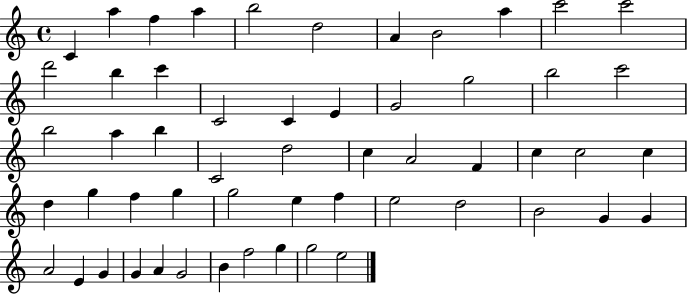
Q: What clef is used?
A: treble